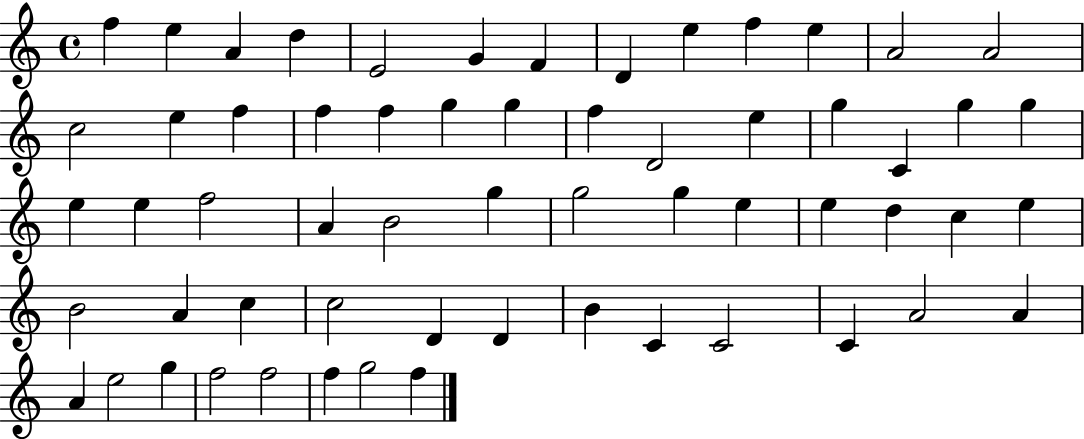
F5/q E5/q A4/q D5/q E4/h G4/q F4/q D4/q E5/q F5/q E5/q A4/h A4/h C5/h E5/q F5/q F5/q F5/q G5/q G5/q F5/q D4/h E5/q G5/q C4/q G5/q G5/q E5/q E5/q F5/h A4/q B4/h G5/q G5/h G5/q E5/q E5/q D5/q C5/q E5/q B4/h A4/q C5/q C5/h D4/q D4/q B4/q C4/q C4/h C4/q A4/h A4/q A4/q E5/h G5/q F5/h F5/h F5/q G5/h F5/q